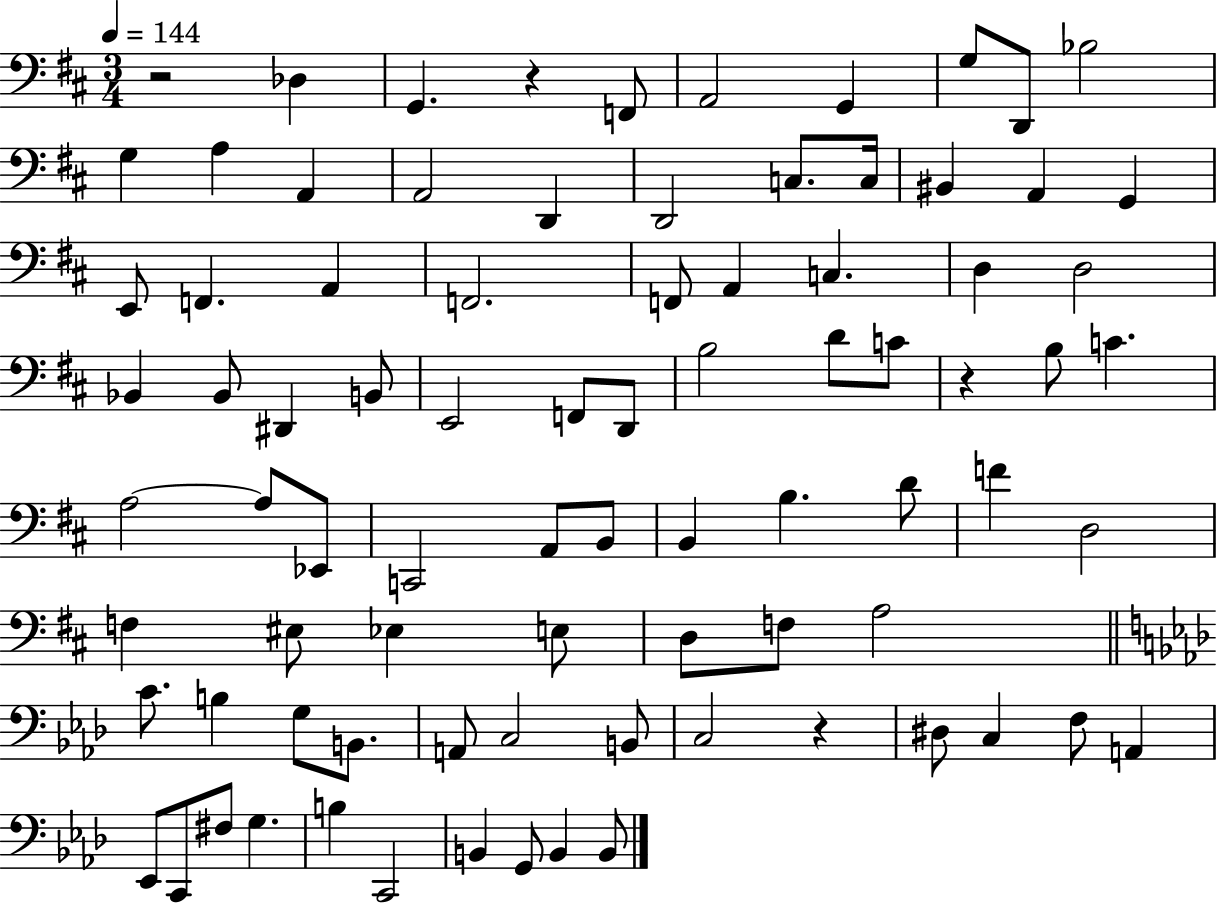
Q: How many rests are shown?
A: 4